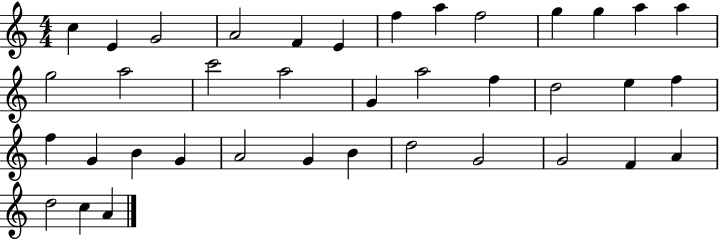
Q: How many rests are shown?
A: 0